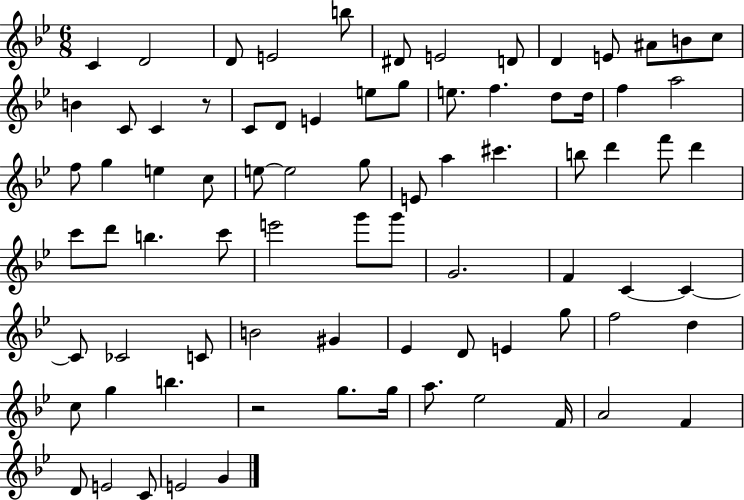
C4/q D4/h D4/e E4/h B5/e D#4/e E4/h D4/e D4/q E4/e A#4/e B4/e C5/e B4/q C4/e C4/q R/e C4/e D4/e E4/q E5/e G5/e E5/e. F5/q. D5/e D5/s F5/q A5/h F5/e G5/q E5/q C5/e E5/e E5/h G5/e E4/e A5/q C#6/q. B5/e D6/q F6/e D6/q C6/e D6/e B5/q. C6/e E6/h G6/e G6/e G4/h. F4/q C4/q C4/q C4/e Cb4/h C4/e B4/h G#4/q Eb4/q D4/e E4/q G5/e F5/h D5/q C5/e G5/q B5/q. R/h G5/e. G5/s A5/e. Eb5/h F4/s A4/h F4/q D4/e E4/h C4/e E4/h G4/q